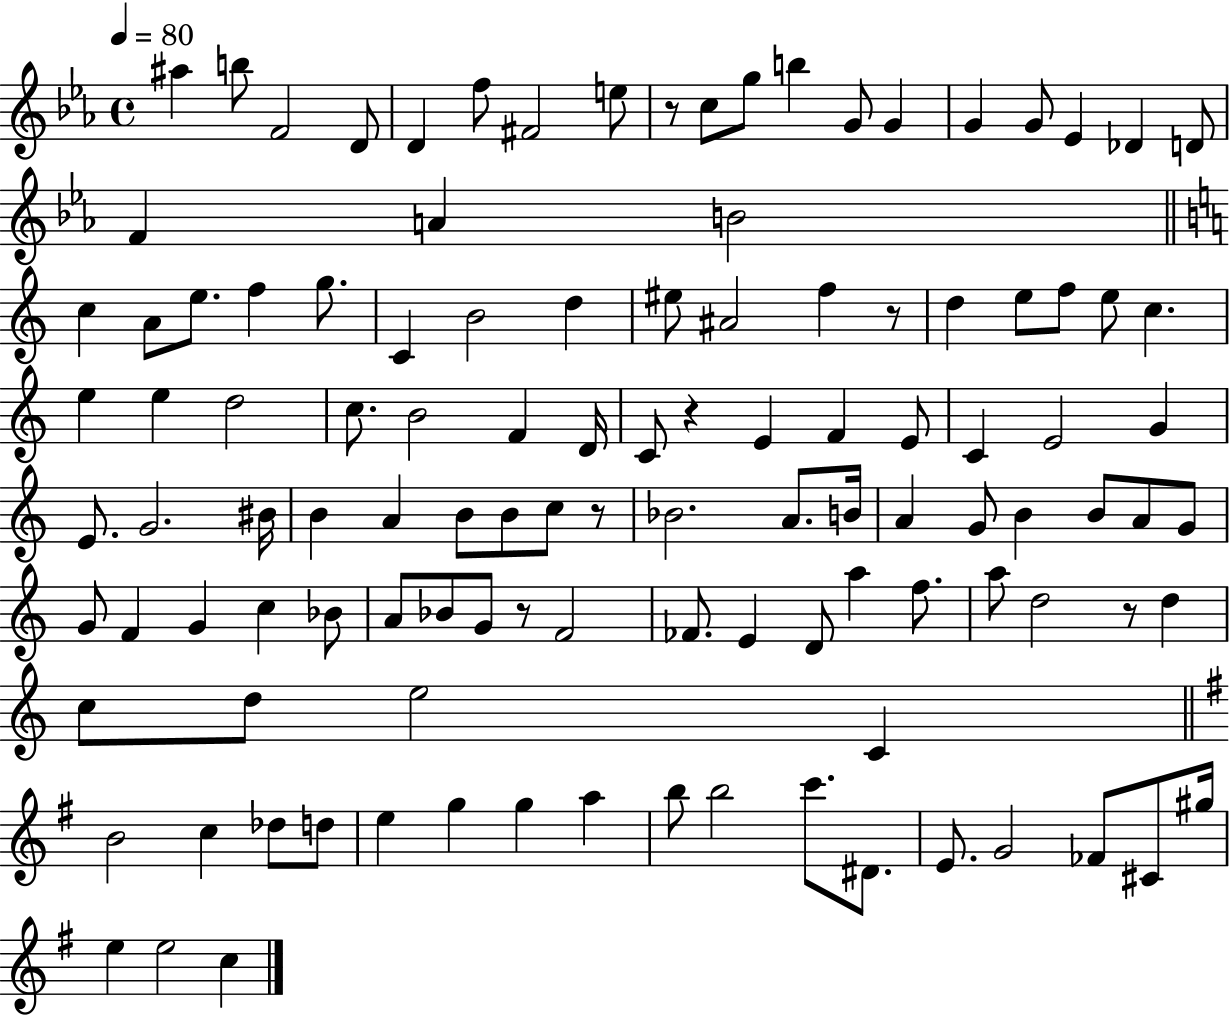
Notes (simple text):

A#5/q B5/e F4/h D4/e D4/q F5/e F#4/h E5/e R/e C5/e G5/e B5/q G4/e G4/q G4/q G4/e Eb4/q Db4/q D4/e F4/q A4/q B4/h C5/q A4/e E5/e. F5/q G5/e. C4/q B4/h D5/q E#5/e A#4/h F5/q R/e D5/q E5/e F5/e E5/e C5/q. E5/q E5/q D5/h C5/e. B4/h F4/q D4/s C4/e R/q E4/q F4/q E4/e C4/q E4/h G4/q E4/e. G4/h. B#4/s B4/q A4/q B4/e B4/e C5/e R/e Bb4/h. A4/e. B4/s A4/q G4/e B4/q B4/e A4/e G4/e G4/e F4/q G4/q C5/q Bb4/e A4/e Bb4/e G4/e R/e F4/h Fb4/e. E4/q D4/e A5/q F5/e. A5/e D5/h R/e D5/q C5/e D5/e E5/h C4/q B4/h C5/q Db5/e D5/e E5/q G5/q G5/q A5/q B5/e B5/h C6/e. D#4/e. E4/e. G4/h Fb4/e C#4/e G#5/s E5/q E5/h C5/q